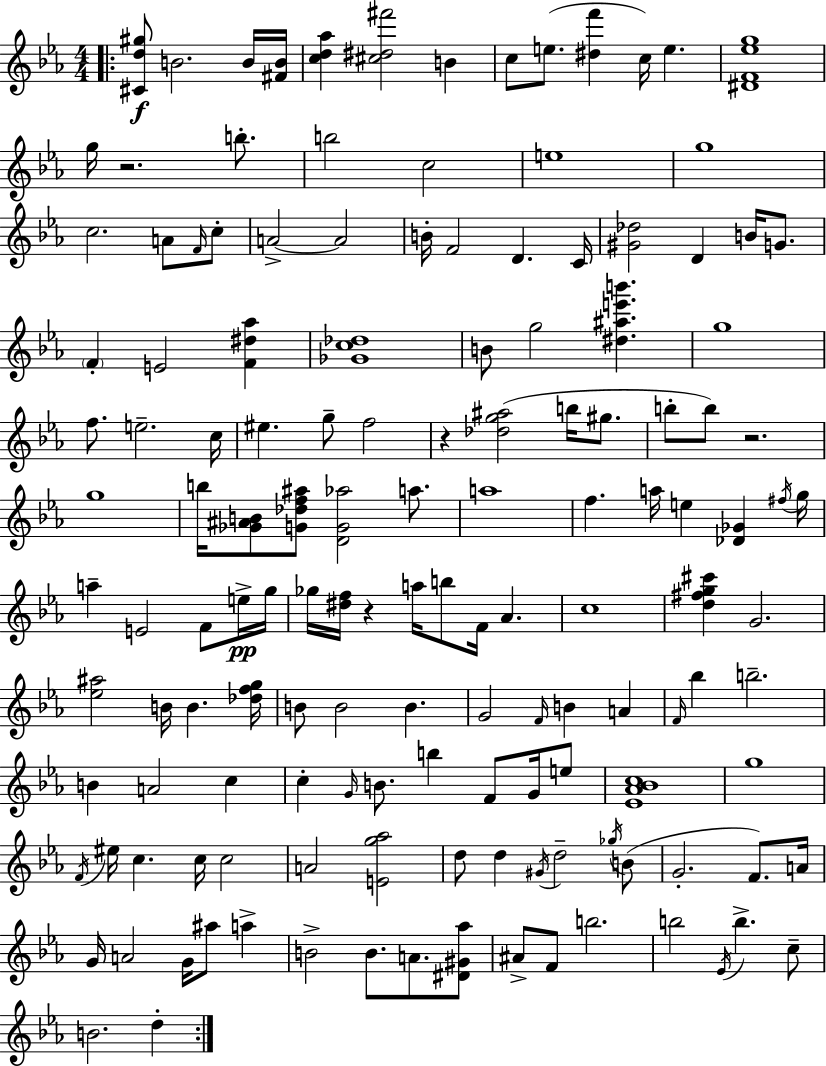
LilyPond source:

{
  \clef treble
  \numericTimeSignature
  \time 4/4
  \key c \minor
  \repeat volta 2 { \bar ".|:" <cis' d'' gis''>8\f b'2. b'16 <fis' b'>16 | <c'' d'' aes''>4 <cis'' dis'' fis'''>2 b'4 | c''8 e''8.( <dis'' f'''>4 c''16) e''4. | <dis' f' ees'' g''>1 | \break g''16 r2. b''8.-. | b''2 c''2 | e''1 | g''1 | \break c''2. a'8 \grace { f'16 } c''8-. | a'2->~ a'2 | b'16-. f'2 d'4. c'16 | <gis' des''>2 d'4 b'16 g'8. | \break \parenthesize f'4-. e'2 <f' dis'' aes''>4 | <ges' c'' des''>1 | b'8 g''2 <dis'' ais'' e''' b'''>4. | g''1 | \break f''8. e''2.-- c''16 | eis''4. g''8-- f''2 | r4 <des'' g'' ais''>2( b''16 gis''8. | b''8-. b''8) r2. | \break g''1 | b''16 <ges' ais' b'>8 <g' des'' f'' ais''>8 <d' g' aes''>2 a''8. | a''1 | f''4. a''16 e''4 <des' ges'>4 \acciaccatura { fis''16 } g''16 | \break a''4-- e'2 f'8 e''16->\pp g''16 | ges''16 <dis'' f''>16 r4 a''16 b''8 f'16 aes'4. | c''1 | <d'' fis'' g'' cis'''>4 g'2. | \break <ees'' ais''>2 b'16 b'4. <des'' f'' g''>16 | b'8 b'2 b'4. | g'2 \grace { f'16 } b'4 a'4 | \grace { f'16 } bes''4 b''2.-- | \break b'4 a'2 c''4 | c''4-. \grace { g'16 } b'8. b''4 f'8 g'16 e''8 | <ees' aes' bes' c''>1 | g''1 | \break \acciaccatura { f'16 } eis''16 c''4. c''16 c''2 | a'2 <e' g'' aes''>2 | d''8 d''4 \acciaccatura { gis'16 } d''2-- \acciaccatura { ges''16 }( b'8 | g'2.-. f'8.) a'16 | \break g'16 a'2 g'16 ais''8 a''4-> | b'2-> b'8. a'8. <dis' gis' aes''>8 | ais'8-> f'8 b''2. | b''2 \acciaccatura { ees'16 } b''4.-> c''8-- | \break b'2. d''4-. | }
}